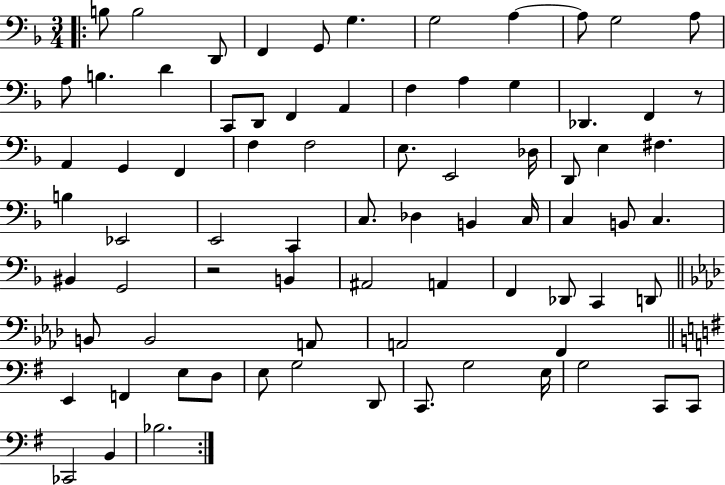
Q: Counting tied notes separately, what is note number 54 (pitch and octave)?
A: D2